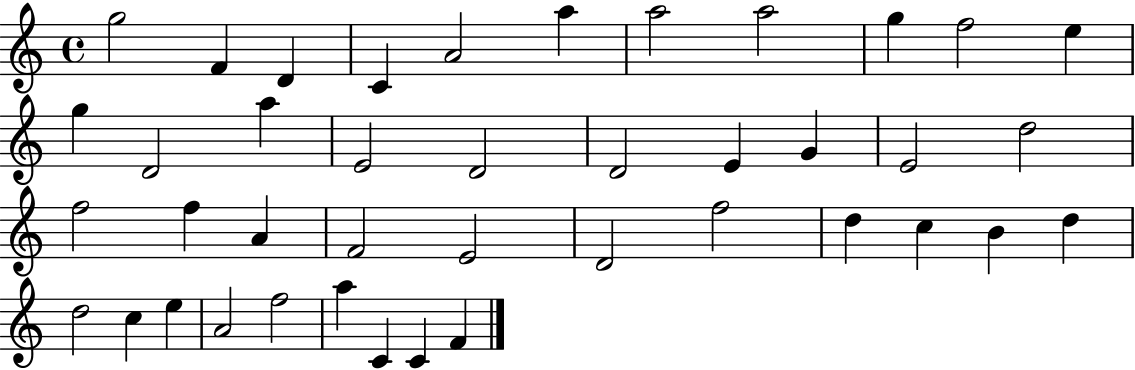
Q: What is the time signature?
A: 4/4